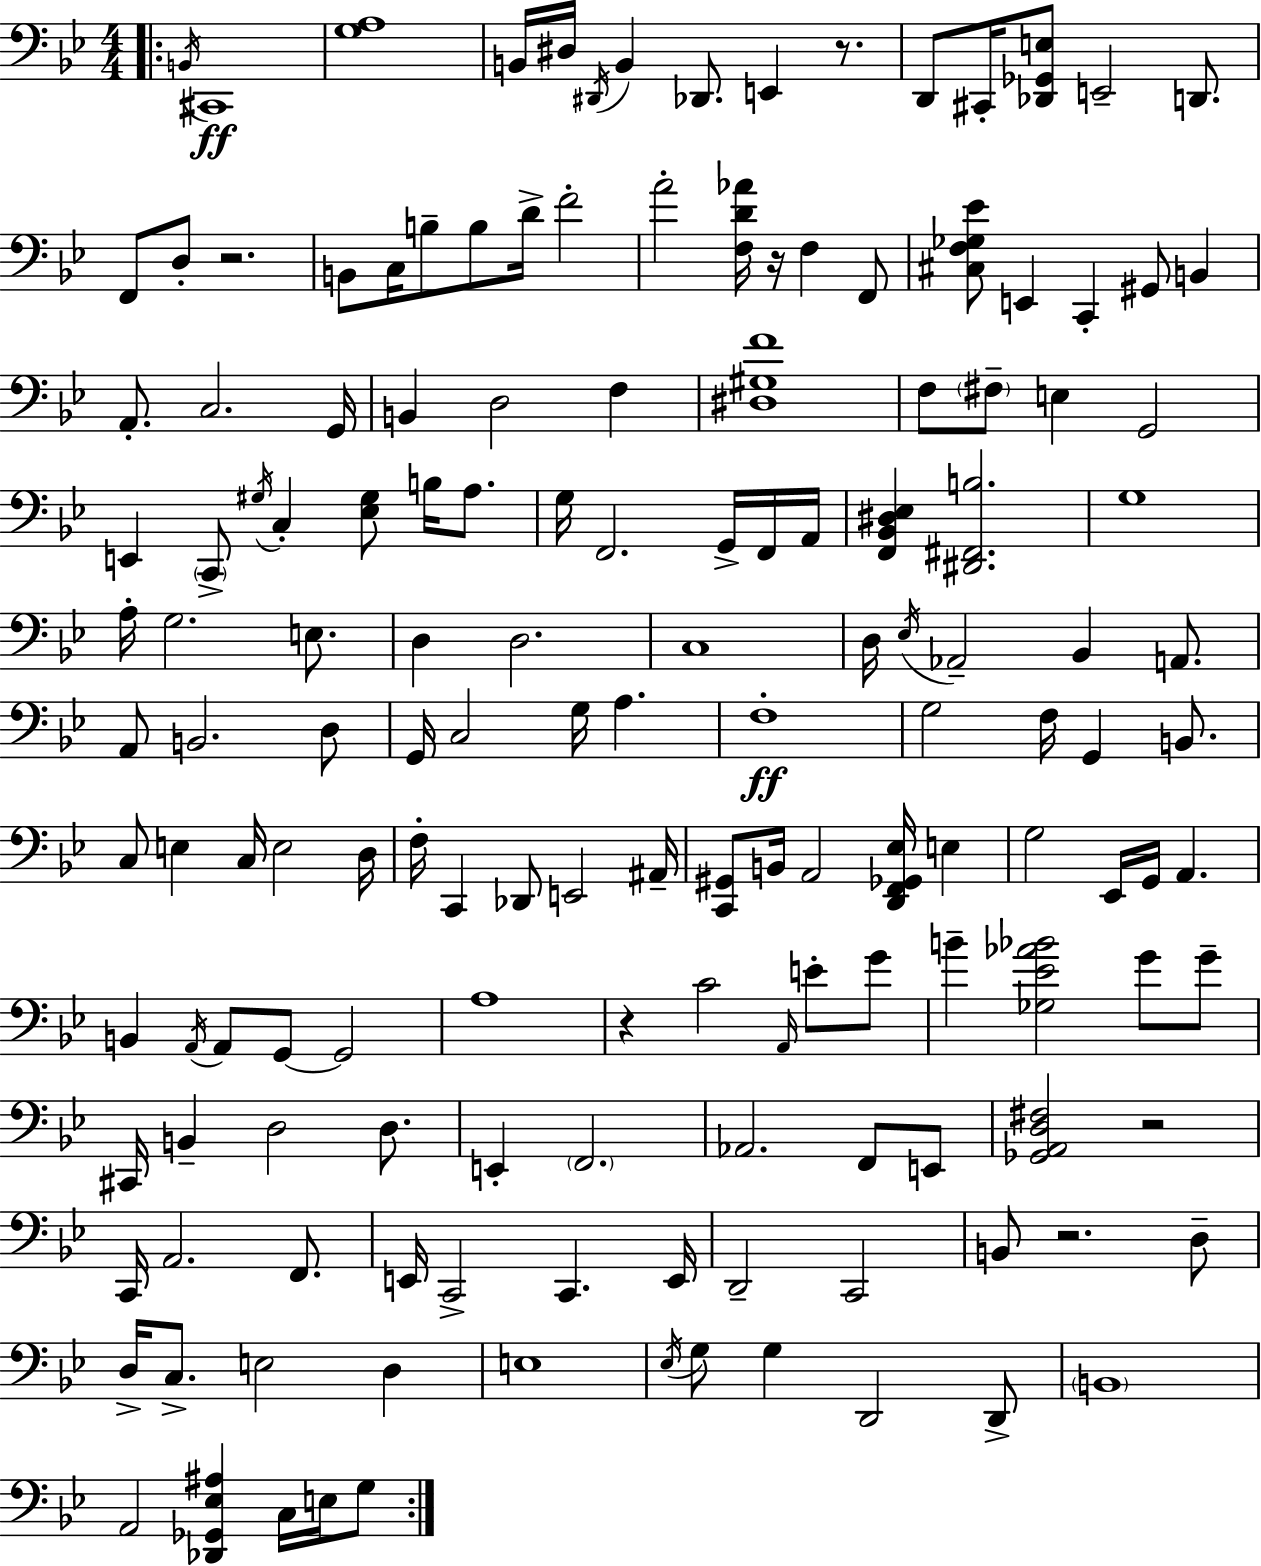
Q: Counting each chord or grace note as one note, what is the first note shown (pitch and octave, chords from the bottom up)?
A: B2